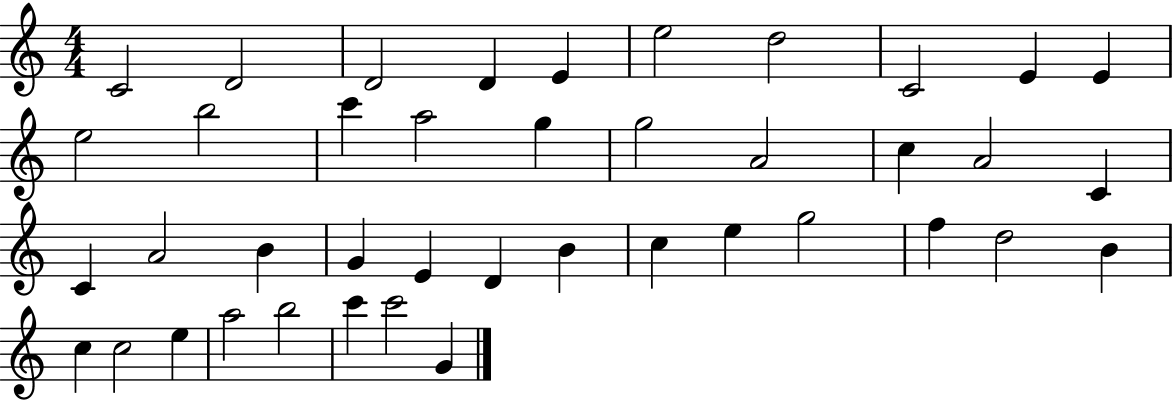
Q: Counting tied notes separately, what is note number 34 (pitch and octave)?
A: C5